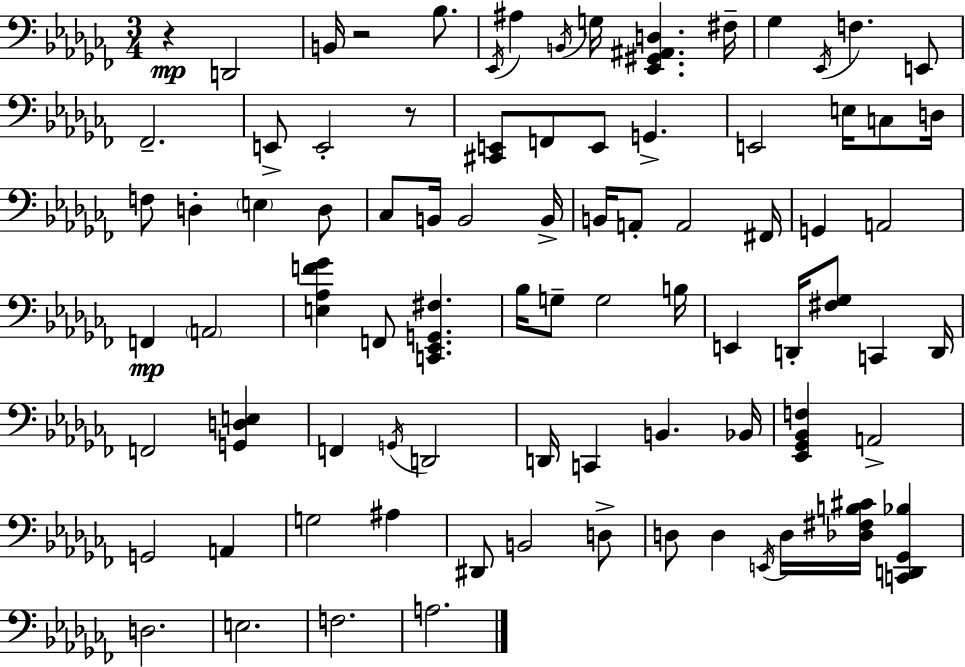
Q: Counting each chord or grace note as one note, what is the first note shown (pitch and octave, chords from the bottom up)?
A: D2